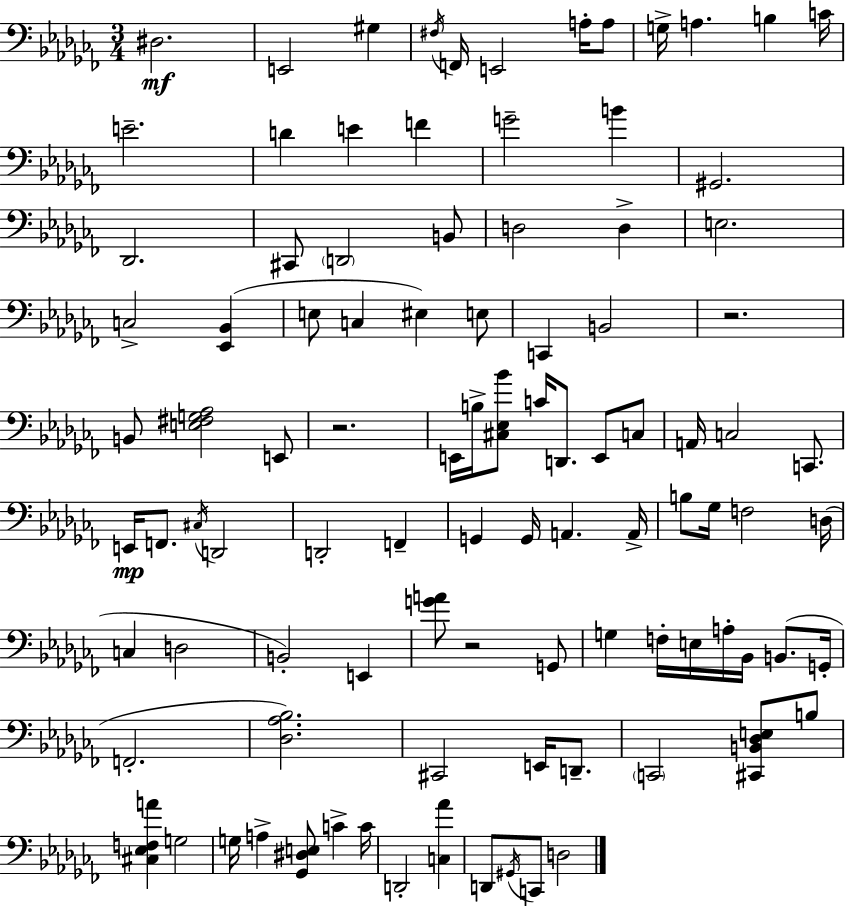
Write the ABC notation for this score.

X:1
T:
M:3/4
L:1/8
K:Abm clef=bass
!mf!^D,6 | =E,,4 ^G,2 | {/^F,/2} =F,,/2 =E,,4 .=A,/2 =A, | !accent!=G,/2 =A,3 =B,2 =C/2 |
!tenuto!=E6 | =D2 =E2 =F2 | !tenuto!=G4 =B2 | ^G,,6 |
D,,6 | ^C,, =D,,4 =B,, | =D,4 !accent!=D,2 | =E,6 |
!accent!=C,4 ([E,,B,,]2 | =E, =C,2 ^E,2) =E, | =C,,2 =B,,4 | z6 |
=B,, [=E,^F,=G,A,]4 =E,, | z6 | =E,,/2 !accent!=B,/2 [^C,_E,_B] =C/2 =D,,3/2 =E,, =C, | =A,,/2 =C,4 =C,,3/2 |
!mp!=E,,/2 =F,,3/2 {/^C,/2} =D,,4 | .=D,,4 !tenuto!=F,,2 | =G,,2 =G,,/2 =A,,3 !accent!=A,,/2 | =B, G,/2 =F,4 (=D,/2 |
=C,2 =D,4 | .=B,,4) =E,,2 | [=G=A] z4 =G,, | =G,2 .=F,/2 =E,/2 .=A,/2 B,,/2 (=B,,3/2 .=G,,/2 |
.=F,,6 | [D,A,B,]6) | ^C,,4 =E,,/2 !tenuto!=D,,3/2 | =C,,4 [^C,,=B,,D,=E,] =B, |
[^C,E,=F,=A]2 =G,4 | =G,/2 !accent!=A,2 [_G,,^D,=E,] !accent!=C2 =C/2 | .=D,,4 [=C,A]2 | =D,, {/^G,,/2} =C,, =D,4 |]